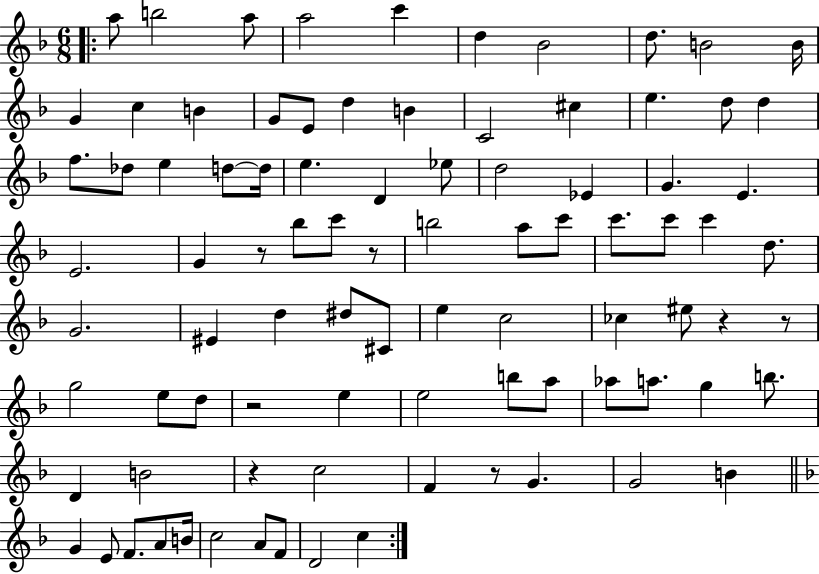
{
  \clef treble
  \numericTimeSignature
  \time 6/8
  \key f \major
  \repeat volta 2 { \bar ".|:" a''8 b''2 a''8 | a''2 c'''4 | d''4 bes'2 | d''8. b'2 b'16 | \break g'4 c''4 b'4 | g'8 e'8 d''4 b'4 | c'2 cis''4 | e''4. d''8 d''4 | \break f''8. des''8 e''4 d''8~ d''16 | e''4. d'4 ees''8 | d''2 ees'4 | g'4. e'4. | \break e'2. | g'4 r8 bes''8 c'''8 r8 | b''2 a''8 c'''8 | c'''8. c'''8 c'''4 d''8. | \break g'2. | eis'4 d''4 dis''8 cis'8 | e''4 c''2 | ces''4 eis''8 r4 r8 | \break g''2 e''8 d''8 | r2 e''4 | e''2 b''8 a''8 | aes''8 a''8. g''4 b''8. | \break d'4 b'2 | r4 c''2 | f'4 r8 g'4. | g'2 b'4 | \break \bar "||" \break \key d \minor g'4 e'8 f'8. a'8 b'16 | c''2 a'8 f'8 | d'2 c''4 | }
}